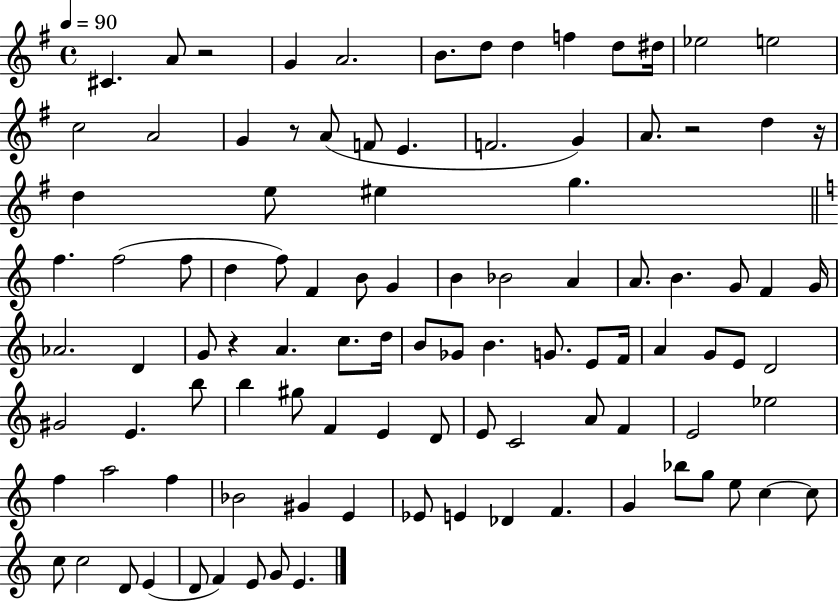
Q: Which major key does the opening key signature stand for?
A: G major